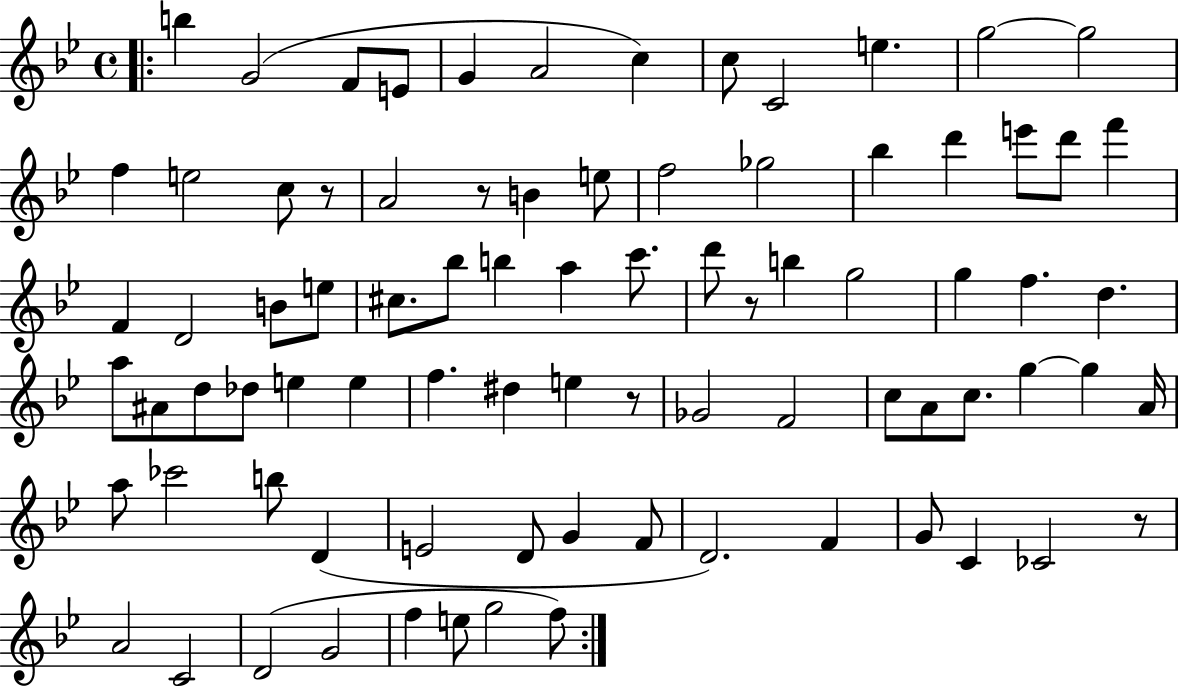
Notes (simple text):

B5/q G4/h F4/e E4/e G4/q A4/h C5/q C5/e C4/h E5/q. G5/h G5/h F5/q E5/h C5/e R/e A4/h R/e B4/q E5/e F5/h Gb5/h Bb5/q D6/q E6/e D6/e F6/q F4/q D4/h B4/e E5/e C#5/e. Bb5/e B5/q A5/q C6/e. D6/e R/e B5/q G5/h G5/q F5/q. D5/q. A5/e A#4/e D5/e Db5/e E5/q E5/q F5/q. D#5/q E5/q R/e Gb4/h F4/h C5/e A4/e C5/e. G5/q G5/q A4/s A5/e Cb6/h B5/e D4/q E4/h D4/e G4/q F4/e D4/h. F4/q G4/e C4/q Cb4/h R/e A4/h C4/h D4/h G4/h F5/q E5/e G5/h F5/e